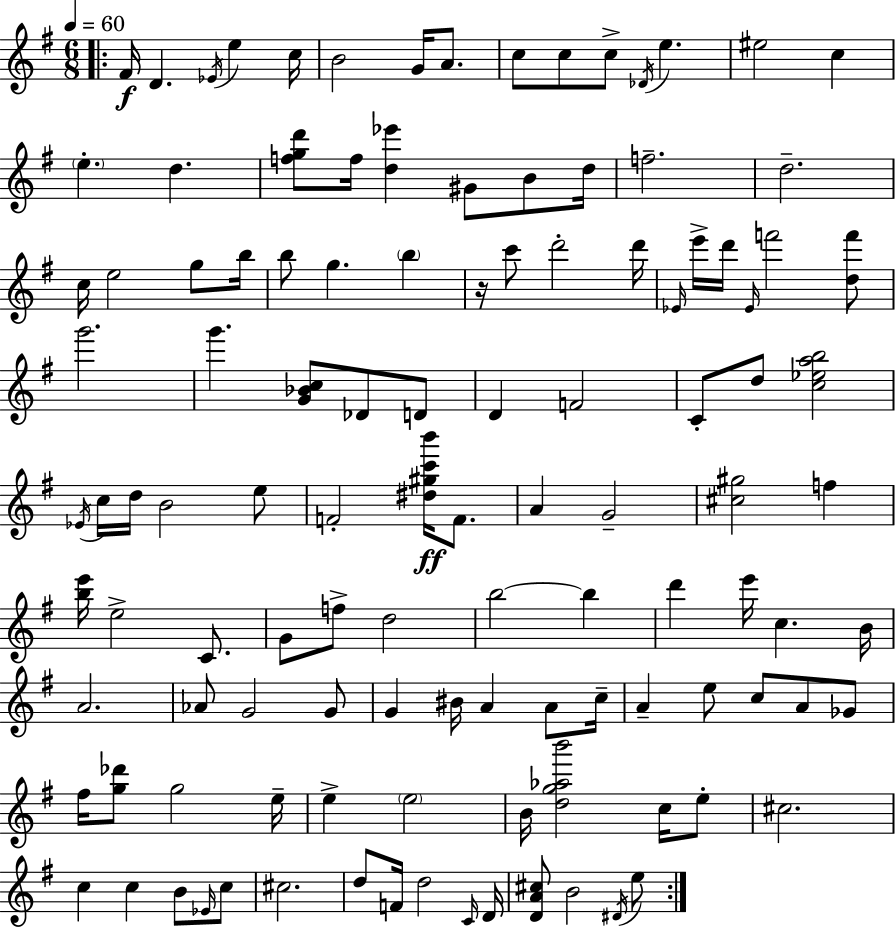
F#4/s D4/q. {Eb4/s} E5/q C5/s B4/h G4/s A4/e. C5/e C5/e C5/e {Db4/s} E5/q. E#5/h C5/q E5/q. D5/q. [F5,G5,D6]/e F5/s [D5,Eb6]/q G#4/e B4/e D5/s F5/h. D5/h. C5/s E5/h G5/e B5/s B5/e G5/q. B5/q R/s C6/e D6/h D6/s {Eb4/s} E6/s D6/s {Eb4/s} F6/h [D5,F6]/e G6/h. G6/q. [G4,Bb4,C5]/e Db4/e D4/e D4/q F4/h C4/e D5/e [C5,Eb5,A5,B5]/h {Eb4/s} C5/s D5/s B4/h E5/e F4/h [D#5,G#5,C6,B6]/s F4/e. A4/q G4/h [C#5,G#5]/h F5/q [B5,E6]/s E5/h C4/e. G4/e F5/e D5/h B5/h B5/q D6/q E6/s C5/q. B4/s A4/h. Ab4/e G4/h G4/e G4/q B#4/s A4/q A4/e C5/s A4/q E5/e C5/e A4/e Gb4/e F#5/s [G5,Db6]/e G5/h E5/s E5/q E5/h B4/s [D5,G5,Ab5,B6]/h C5/s E5/e C#5/h. C5/q C5/q B4/e {Eb4/s} C5/e C#5/h. D5/e F4/s D5/h {C4/s} D4/s [D4,A4,C#5]/e B4/h {D#4/s} E5/e